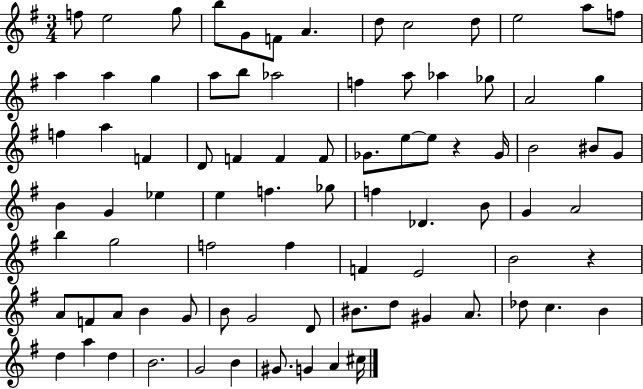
{
  \clef treble
  \numericTimeSignature
  \time 3/4
  \key g \major
  f''8 e''2 g''8 | b''8 g'8 f'8 a'4. | d''8 c''2 d''8 | e''2 a''8 f''8 | \break a''4 a''4 g''4 | a''8 b''8 aes''2 | f''4 a''8 aes''4 ges''8 | a'2 g''4 | \break f''4 a''4 f'4 | d'8 f'4 f'4 f'8 | ges'8. e''8~ e''8 r4 ges'16 | b'2 bis'8 g'8 | \break b'4 g'4 ees''4 | e''4 f''4. ges''8 | f''4 des'4. b'8 | g'4 a'2 | \break b''4 g''2 | f''2 f''4 | f'4 e'2 | b'2 r4 | \break a'8 f'8 a'8 b'4 g'8 | b'8 g'2 d'8 | bis'8. d''8 gis'4 a'8. | des''8 c''4. b'4 | \break d''4 a''4 d''4 | b'2. | g'2 b'4 | gis'8. g'4 a'4 cis''16 | \break \bar "|."
}